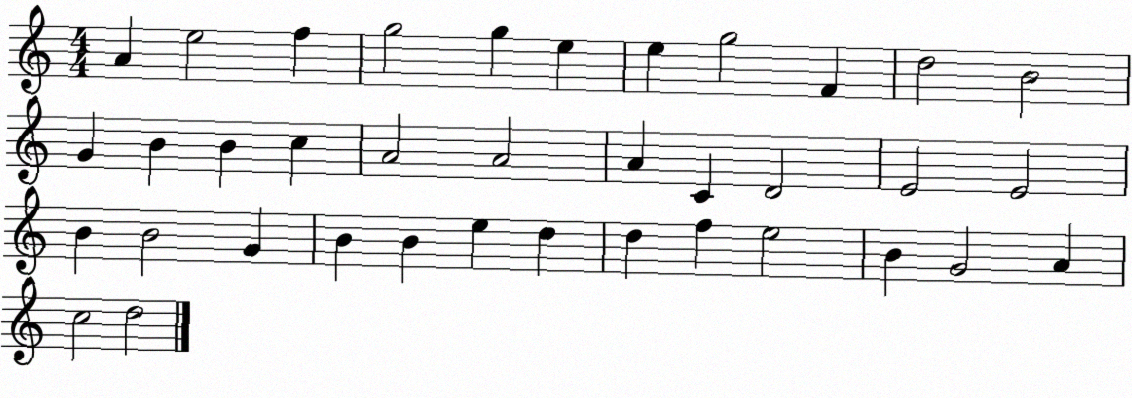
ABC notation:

X:1
T:
M:4/4
L:1/8
K:C
A2 e4 f2 | g4 g2 e2 | e2 g4 F2 | d4 B4 |
G2 B2 B2 c2 | A4 A4 | A2 C2 D4 | E4 E4 |
B2 B4 G2 | B2 B2 e2 d2 | d2 f2 e4 | B2 G4 A2 |
c4 d4 |]